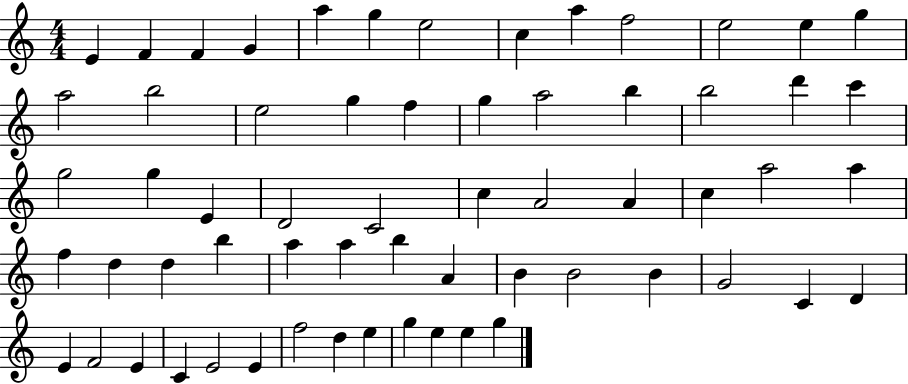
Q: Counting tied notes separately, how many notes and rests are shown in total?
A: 62